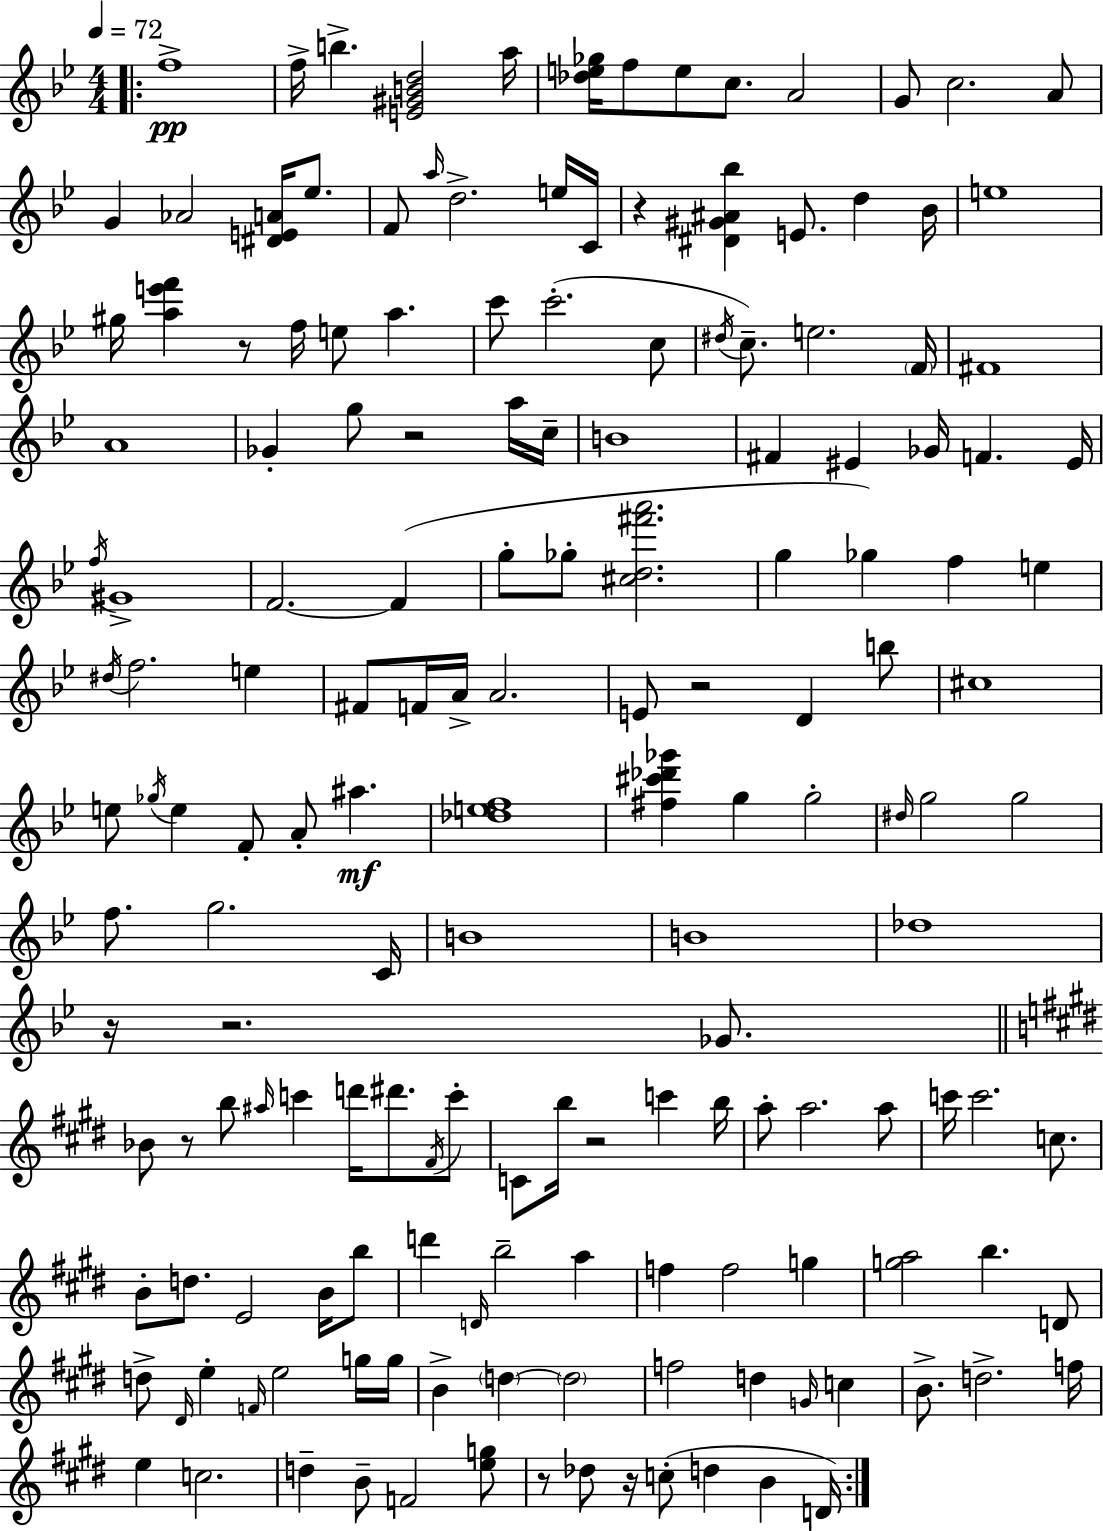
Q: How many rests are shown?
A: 10